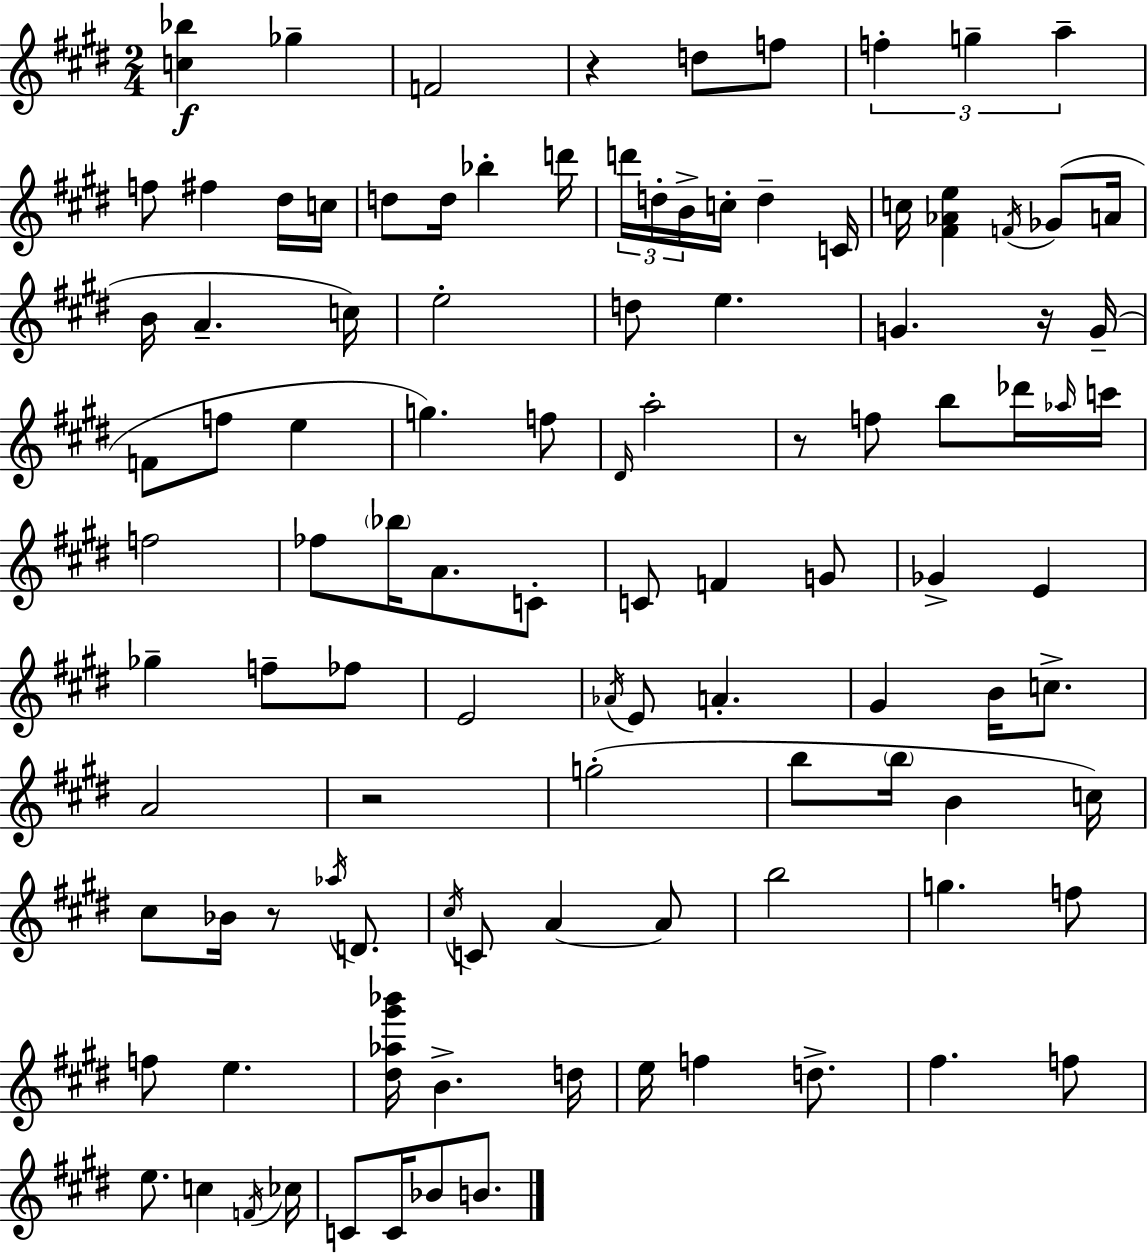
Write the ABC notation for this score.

X:1
T:
M:2/4
L:1/8
K:E
!f![=c_b]2 !tenuto!_g2 | =F4 | z2 =d =f | (3.=f2 !tenuto!=g2 !tenuto!a2 |
=f ^f2 d/2 =c/2 | =d =d/2 ._b2 =d'/2 | (3=d'/2 .=d/2 !accent!B/2 .=c/2 !tenuto!=d2 =C/2 | =c/2 [F_Ae]2 {/=F/2} (_G =A/2 |
B/2 !tenuto!A3 =c/2) | .e4 | =d e3 | =G3 z/2 (!tenuto!=G/2 |
=F =f e2 | =g3) =f | {D/2} .a4 | z =f b _d'/2 {_a/2} =c'/2 |
=f4 | _f _b/2 A3/2 .=C | =C =F2 =G | !accent!_G2 E2 |
!tenuto!_g2 !tenuto!=f _f | E4 | {/_A/2} E .=A3 | G2 B/2 !accent!=c3/2 |
A4 | z4 | (.=g4 | b b/2 B2 =c/2) |
c _B/2 z {/_a/2} =D3/2 | {/c/2} =C A2- A | b4 | =g3 =f |
=f e3 | [d_ag'_b']/2 !accent!=B3 =d/2 | e/2 =f2 !accent!=d3/2 | f3 =f |
e3/2 =c2 {/=F/2} _c/2 | =C =C/2 _B =B3/2 |]